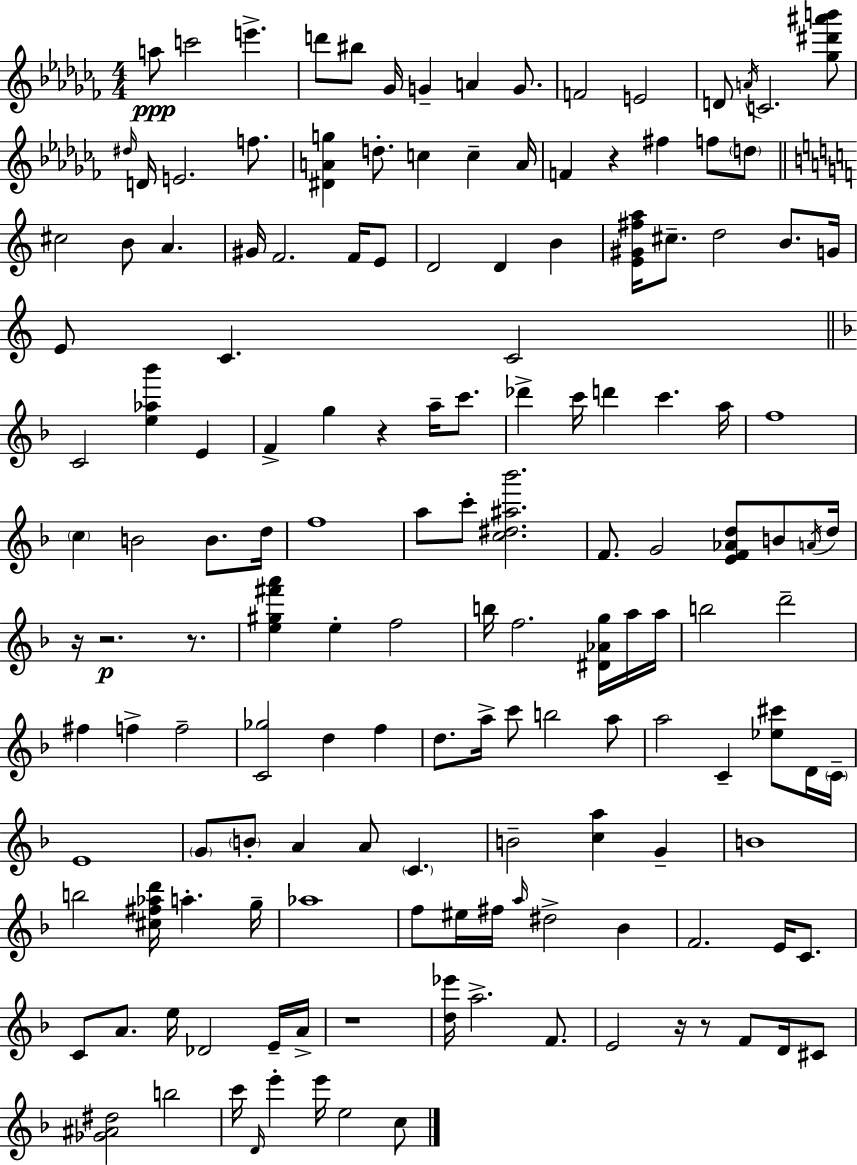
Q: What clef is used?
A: treble